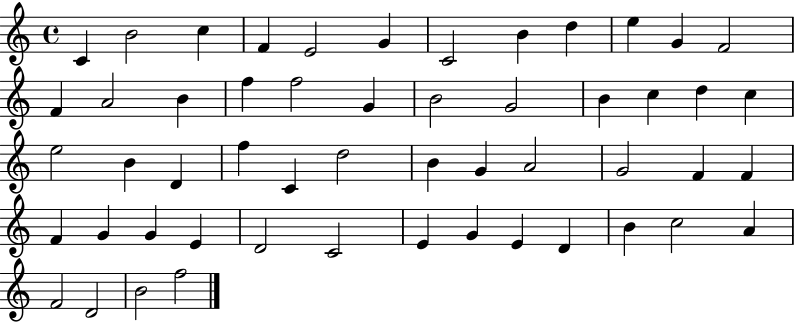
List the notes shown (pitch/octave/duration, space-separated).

C4/q B4/h C5/q F4/q E4/h G4/q C4/h B4/q D5/q E5/q G4/q F4/h F4/q A4/h B4/q F5/q F5/h G4/q B4/h G4/h B4/q C5/q D5/q C5/q E5/h B4/q D4/q F5/q C4/q D5/h B4/q G4/q A4/h G4/h F4/q F4/q F4/q G4/q G4/q E4/q D4/h C4/h E4/q G4/q E4/q D4/q B4/q C5/h A4/q F4/h D4/h B4/h F5/h